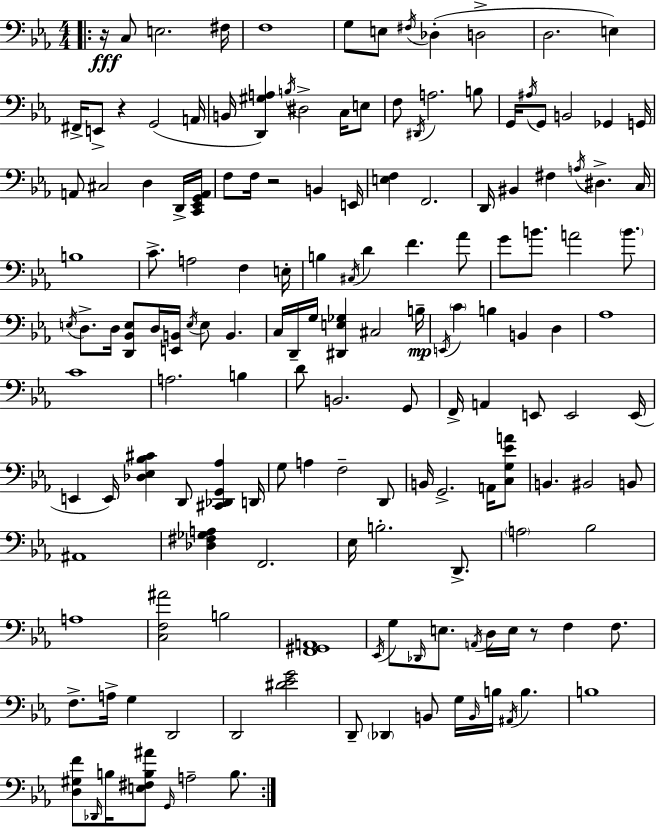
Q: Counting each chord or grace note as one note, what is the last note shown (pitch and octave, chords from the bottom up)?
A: B3